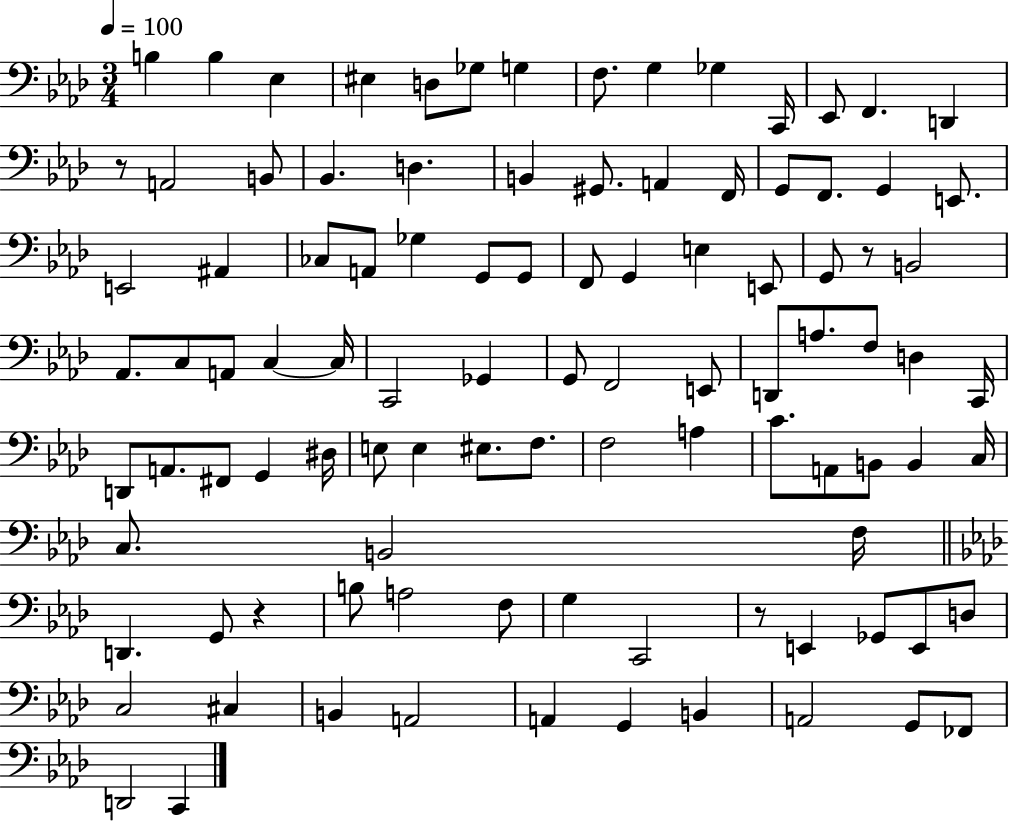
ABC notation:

X:1
T:
M:3/4
L:1/8
Q:1/4=100
K:Ab clef=bass
=B,2 =B,2 E,2 | ^E,2 =D, _G, =G,2 | F,3/2 G,2 _G,2 C,,/2 | E,, F,,3 =D,,2 |
z =A,,4 =B,, | B,,3 =D,3 | =B,,2 ^G,,3/2 =A,,2 F,,/2 | G,, F,,3/2 G,,2 =E,,3/2 |
=E,,4 ^A,,2 | _C, =A,, _G,2 =G,, =G,, | F,, G,,2 =E,2 =E,, | G,, z =B,,4 |
A,,3/2 C, =A,, C,2- C,/2 | C,,4 _G,,2 | G,, F,,4 =E,, | =D,, =A,3/2 F, =D,2 C,,/2 |
=D,, =A,,3/2 ^F,, G,,2 ^D,/2 | =E, =E,2 ^E,3/2 F,3/2 | F,4 =A,2 | C3/2 =A,, =B,, =B,,2 C,/2 |
C,3/2 =B,,4 F,/2 ||
K:Fm clef=bass
=D,,3 G,, z2 | =B, =A,4 F, | G,2 C,,4 | z =E,,2 _G,, =E,, =D, |
C,4 ^C,2 | =B,,2 =A,,4 | =A,,2 G,,2 =B,,2 | =A,,4 G,, _F,, |
=D,,4 C,,2 |]